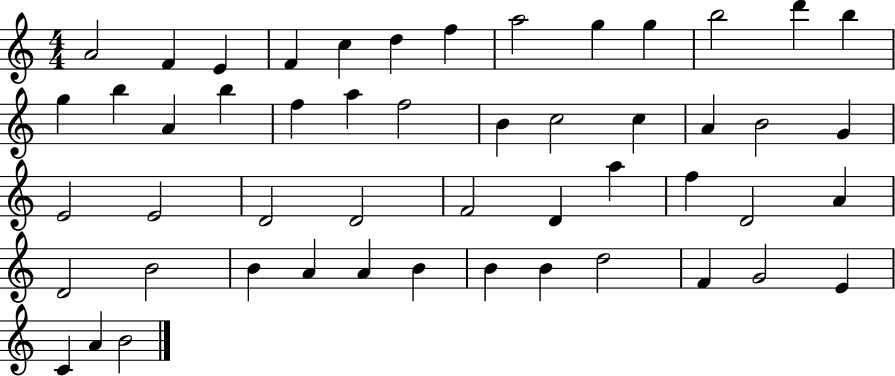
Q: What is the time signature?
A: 4/4